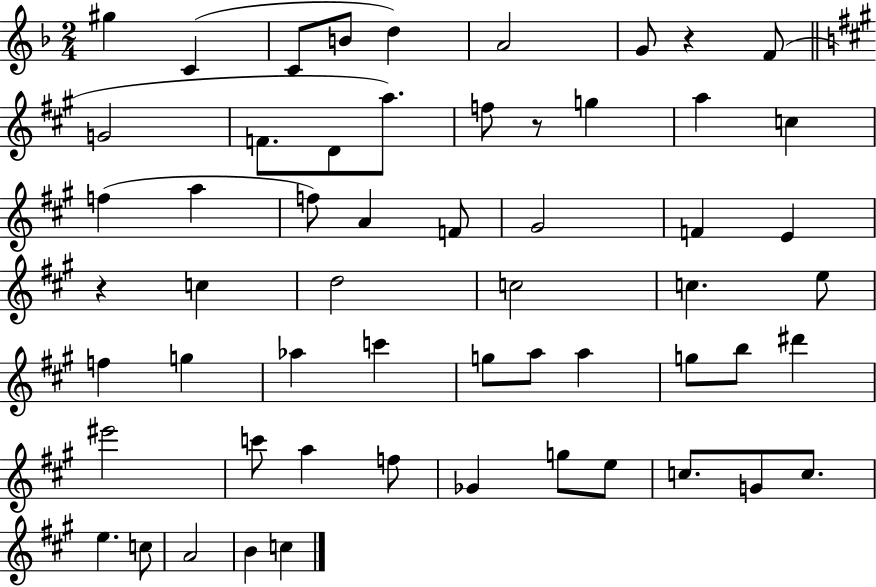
{
  \clef treble
  \numericTimeSignature
  \time 2/4
  \key f \major
  gis''4 c'4( | c'8 b'8 d''4) | a'2 | g'8 r4 f'8( | \break \bar "||" \break \key a \major g'2 | f'8. d'8 a''8.) | f''8 r8 g''4 | a''4 c''4 | \break f''4( a''4 | f''8) a'4 f'8 | gis'2 | f'4 e'4 | \break r4 c''4 | d''2 | c''2 | c''4. e''8 | \break f''4 g''4 | aes''4 c'''4 | g''8 a''8 a''4 | g''8 b''8 dis'''4 | \break eis'''2 | c'''8 a''4 f''8 | ges'4 g''8 e''8 | c''8. g'8 c''8. | \break e''4. c''8 | a'2 | b'4 c''4 | \bar "|."
}